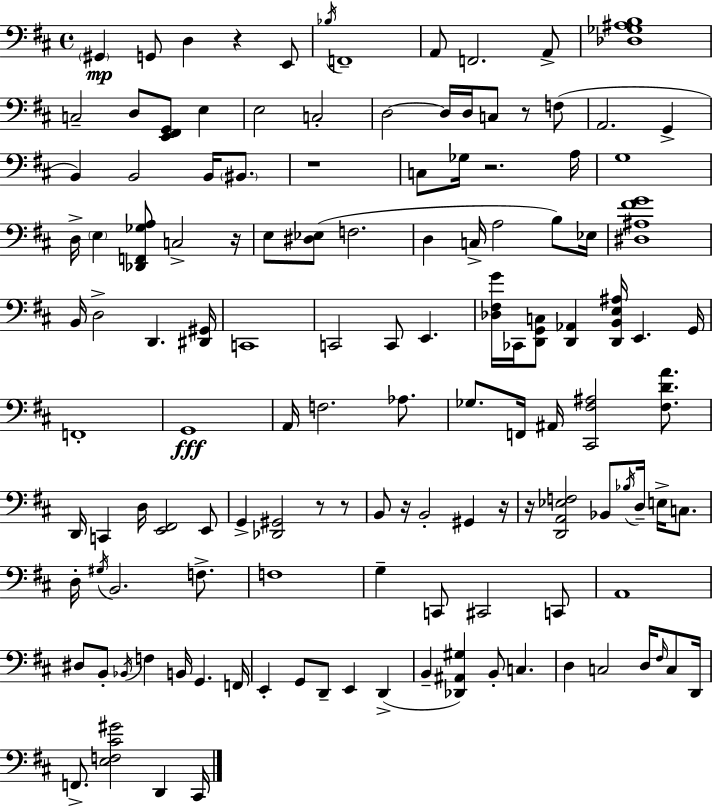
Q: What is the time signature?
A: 4/4